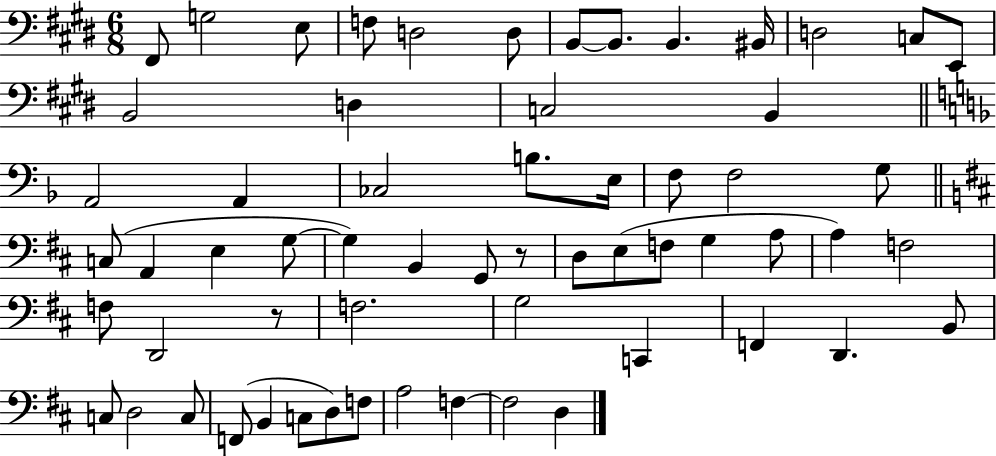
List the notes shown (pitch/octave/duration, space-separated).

F#2/e G3/h E3/e F3/e D3/h D3/e B2/e B2/e. B2/q. B#2/s D3/h C3/e E2/e B2/h D3/q C3/h B2/q A2/h A2/q Cb3/h B3/e. E3/s F3/e F3/h G3/e C3/e A2/q E3/q G3/e G3/q B2/q G2/e R/e D3/e E3/e F3/e G3/q A3/e A3/q F3/h F3/e D2/h R/e F3/h. G3/h C2/q F2/q D2/q. B2/e C3/e D3/h C3/e F2/e B2/q C3/e D3/e F3/e A3/h F3/q F3/h D3/q